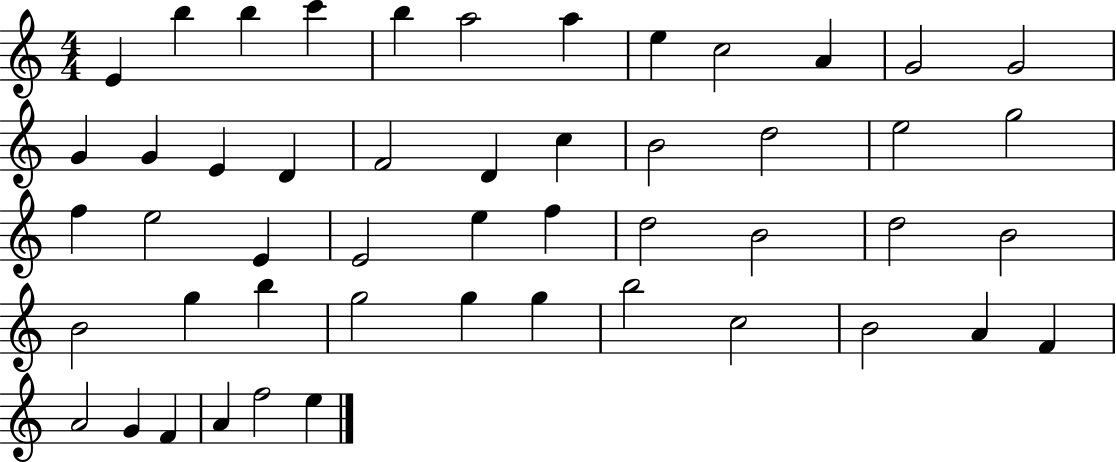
{
  \clef treble
  \numericTimeSignature
  \time 4/4
  \key c \major
  e'4 b''4 b''4 c'''4 | b''4 a''2 a''4 | e''4 c''2 a'4 | g'2 g'2 | \break g'4 g'4 e'4 d'4 | f'2 d'4 c''4 | b'2 d''2 | e''2 g''2 | \break f''4 e''2 e'4 | e'2 e''4 f''4 | d''2 b'2 | d''2 b'2 | \break b'2 g''4 b''4 | g''2 g''4 g''4 | b''2 c''2 | b'2 a'4 f'4 | \break a'2 g'4 f'4 | a'4 f''2 e''4 | \bar "|."
}